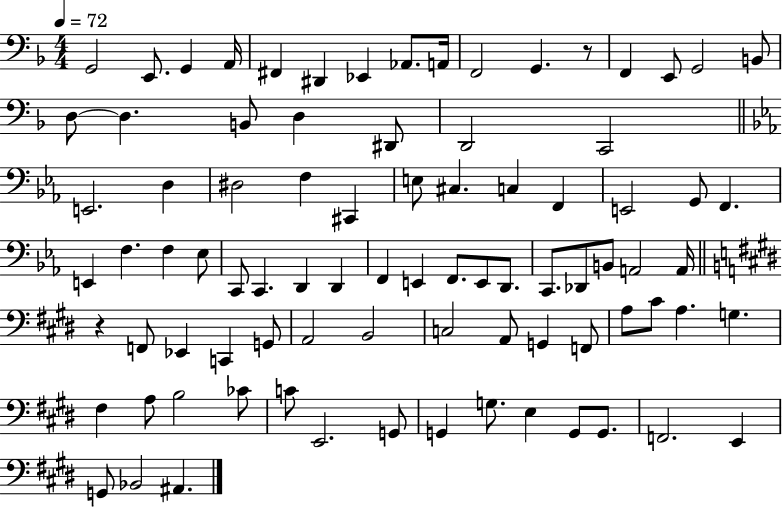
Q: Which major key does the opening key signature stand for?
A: F major